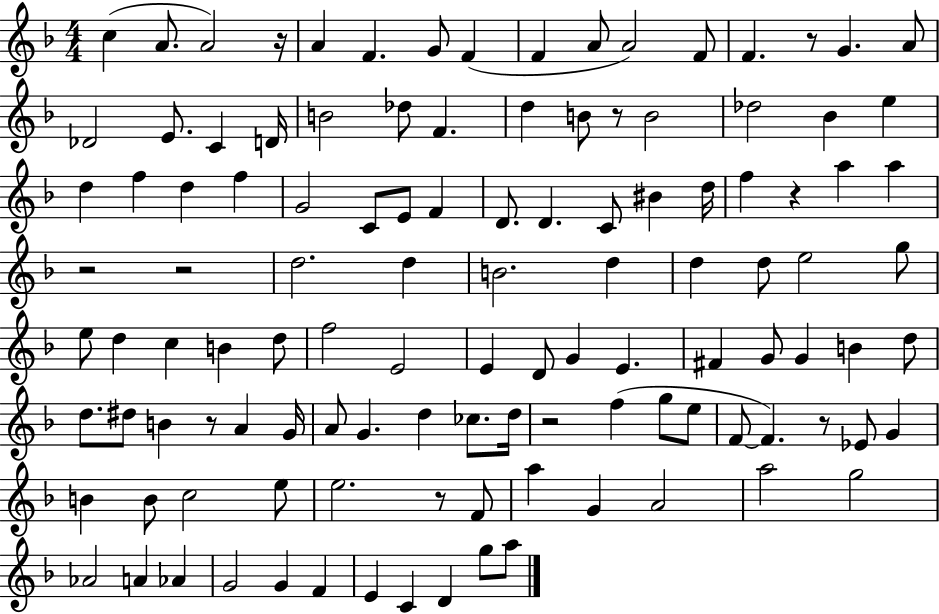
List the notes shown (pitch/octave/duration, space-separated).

C5/q A4/e. A4/h R/s A4/q F4/q. G4/e F4/q F4/q A4/e A4/h F4/e F4/q. R/e G4/q. A4/e Db4/h E4/e. C4/q D4/s B4/h Db5/e F4/q. D5/q B4/e R/e B4/h Db5/h Bb4/q E5/q D5/q F5/q D5/q F5/q G4/h C4/e E4/e F4/q D4/e. D4/q. C4/e B#4/q D5/s F5/q R/q A5/q A5/q R/h R/h D5/h. D5/q B4/h. D5/q D5/q D5/e E5/h G5/e E5/e D5/q C5/q B4/q D5/e F5/h E4/h E4/q D4/e G4/q E4/q. F#4/q G4/e G4/q B4/q D5/e D5/e. D#5/e B4/q R/e A4/q G4/s A4/e G4/q. D5/q Cb5/e. D5/s R/h F5/q G5/e E5/e F4/e F4/q. R/e Eb4/e G4/q B4/q B4/e C5/h E5/e E5/h. R/e F4/e A5/q G4/q A4/h A5/h G5/h Ab4/h A4/q Ab4/q G4/h G4/q F4/q E4/q C4/q D4/q G5/e A5/e